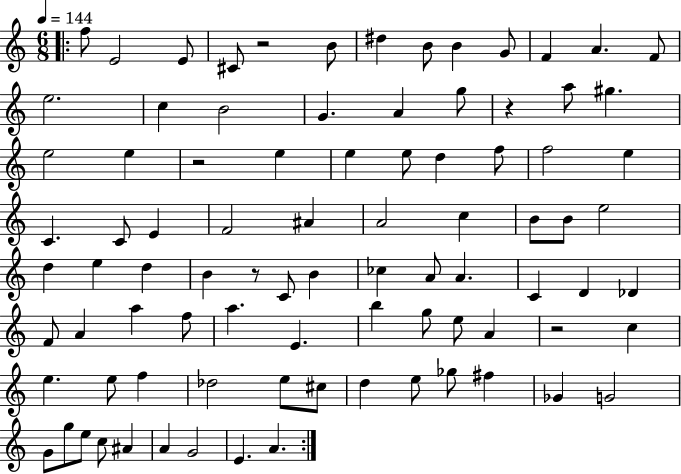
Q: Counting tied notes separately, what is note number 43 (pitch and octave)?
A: B4